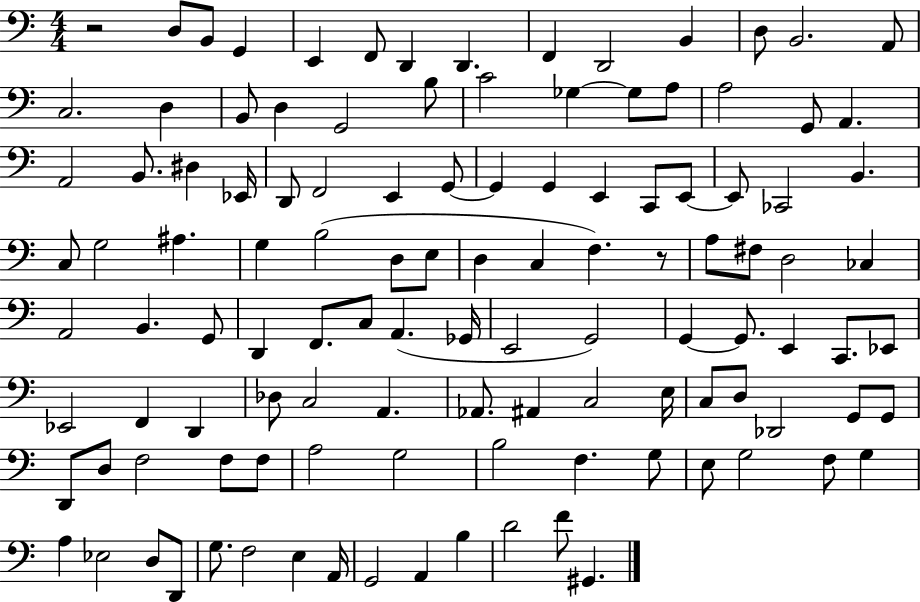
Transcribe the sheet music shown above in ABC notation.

X:1
T:
M:4/4
L:1/8
K:C clef=bass
z4 D, B,, G,,2 | E,,2 F,, D,,2 D,,3 | F,,2 D,,4 B,,2 | D, B,,6 A,, |
C,6 D,2 | B,, D,2 G,,4 B, | C4 _G,2- _G, A, | A,4 G,, A,,3 |
A,,4 B,,3/2 ^D,2 _E,,/2 | D,, F,,4 E,,2 G,,- | G,,2 G,,2 E,,2 C,, E,,- | E,, _C,,4 B,,3 |
C, G,4 ^A,3 | G,2 (B,4 D, E, | D,2 C,2 F,3) z | A, ^F, D,4 _C,2 |
A,,4 B,,3 G,, | D,,2 F,,3/2 C, (A,,3 _G,,/2 | E,,4 G,,4) | G,,2- G,,3/2 E,,2 C,,3/2 _E,, |
_E,,4 F,,2 D,,2 | _D, C,4 A,,3 | _A,,3/2 ^A,,2 C,4 E,/2 | C, D, _D,,4 G,, G,, |
D,, D, F,4 F, F, | A,4 G,4 | B,4 F,3 G, | E, G,4 F, G,2 |
A,2 _E,4 D, D,, | G,3/2 F,4 E,2 A,,/2 | G,,4 A,,2 B,2 | D4 F ^G,,3 |]